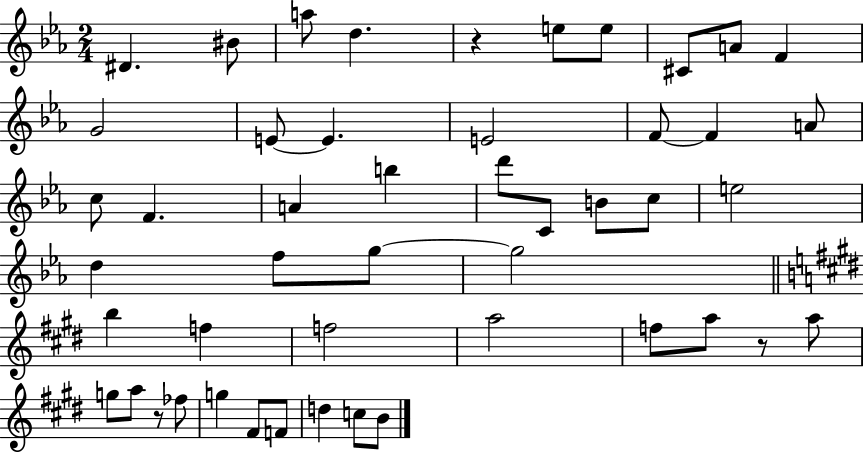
{
  \clef treble
  \numericTimeSignature
  \time 2/4
  \key ees \major
  dis'4. bis'8 | a''8 d''4. | r4 e''8 e''8 | cis'8 a'8 f'4 | \break g'2 | e'8~ e'4. | e'2 | f'8~ f'4 a'8 | \break c''8 f'4. | a'4 b''4 | d'''8 c'8 b'8 c''8 | e''2 | \break d''4 f''8 g''8~ | g''2 | \bar "||" \break \key e \major b''4 f''4 | f''2 | a''2 | f''8 a''8 r8 a''8 | \break g''8 a''8 r8 fes''8 | g''4 fis'8 f'8 | d''4 c''8 b'8 | \bar "|."
}